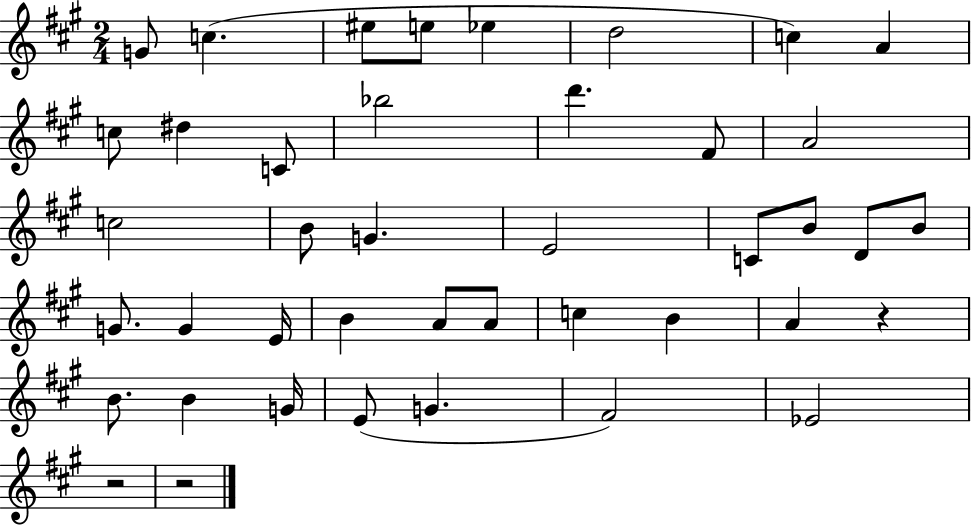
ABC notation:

X:1
T:
M:2/4
L:1/8
K:A
=G (=c3 | ^e =e _e2 | d4 | =c2) A2 |
=c ^d2 =C | _b4 | d'3 F | A4 |
=c4 | B =G3 | E4 | =C B D B |
=G3/2 =G2 E/2 | B2 A A | =c2 B2 | A2 z2 |
B3/2 B2 =G/2 | (E =G3 | F4) | _E4 |
z4 | z4 |]